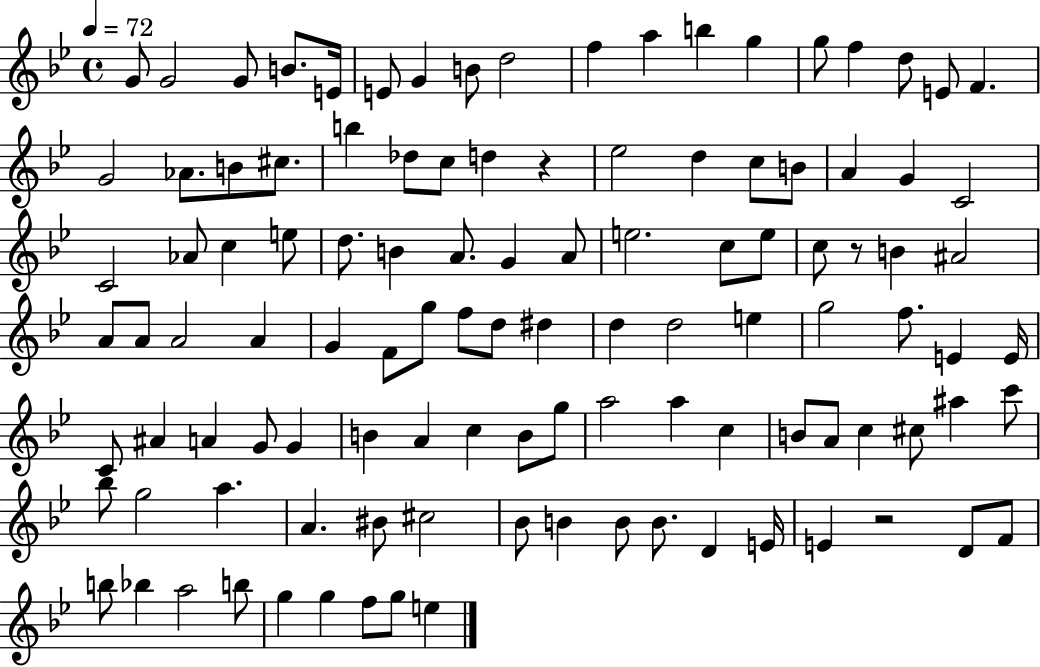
X:1
T:
M:C
L:1/8
Q:1/4=72
K:Bb
G G4 G =B3/2 =E/2 | =E G2 =B d4 | f2 a2 =b2 g2 | g f2 d =E F3 |
G4 _A3/2 =B ^c3/2 | =b2 _d c =d2 z2 | e4 d2 c =B | A2 G2 C4 |
C4 _A c2 =e | d3/2 =B2 A3/2 G2 A | =e6 c =e | c z =B2 ^A4 |
A A A4 A2 | G2 F g f d ^d2 | d2 d4 =e2 | g4 f3/2 =E2 =E/2 |
C ^A2 =A2 G G2 | =B2 A2 c2 =B g | a4 a2 c2 | =B A c2 ^c ^a2 =c' |
b g4 a3 | A3 ^B ^c4 | B =B2 =B =B3/2 D2 =E/2 | =E2 z4 D F |
=b _b2 a4 =b | g2 g2 f g =e2 |]